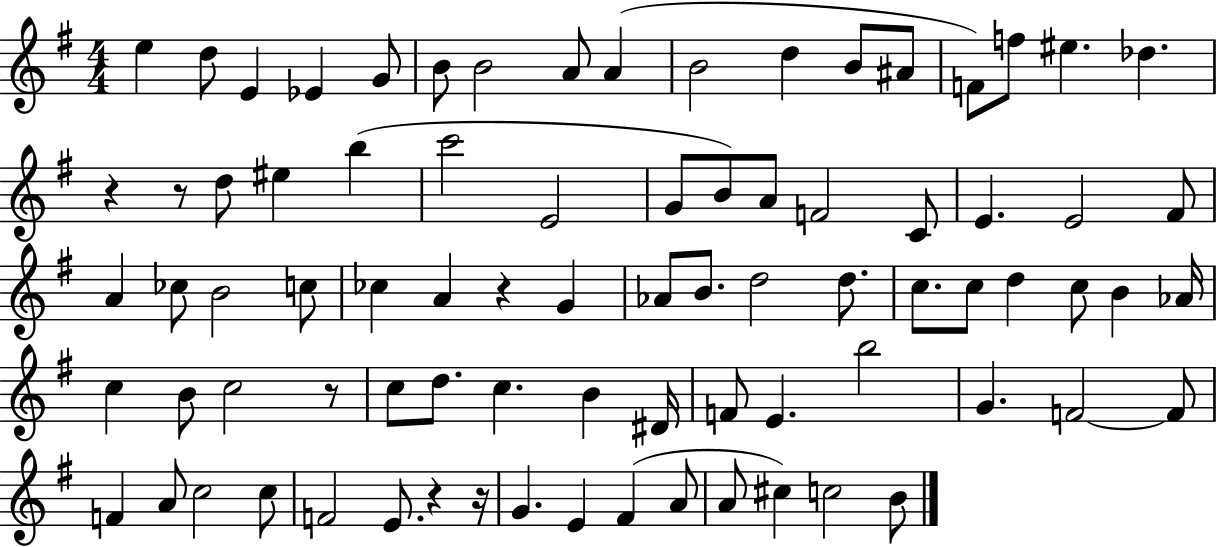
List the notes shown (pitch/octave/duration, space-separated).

E5/q D5/e E4/q Eb4/q G4/e B4/e B4/h A4/e A4/q B4/h D5/q B4/e A#4/e F4/e F5/e E#5/q. Db5/q. R/q R/e D5/e E#5/q B5/q C6/h E4/h G4/e B4/e A4/e F4/h C4/e E4/q. E4/h F#4/e A4/q Cb5/e B4/h C5/e Cb5/q A4/q R/q G4/q Ab4/e B4/e. D5/h D5/e. C5/e. C5/e D5/q C5/e B4/q Ab4/s C5/q B4/e C5/h R/e C5/e D5/e. C5/q. B4/q D#4/s F4/e E4/q. B5/h G4/q. F4/h F4/e F4/q A4/e C5/h C5/e F4/h E4/e. R/q R/s G4/q. E4/q F#4/q A4/e A4/e C#5/q C5/h B4/e